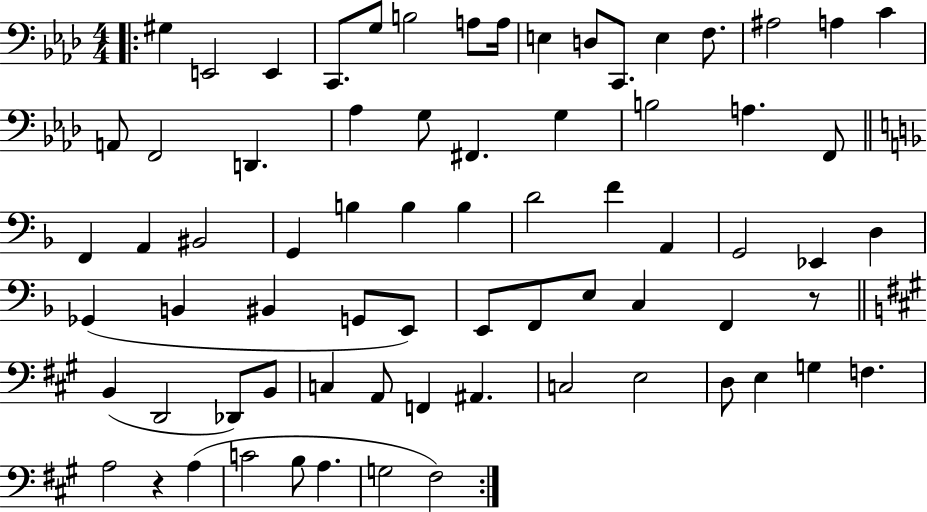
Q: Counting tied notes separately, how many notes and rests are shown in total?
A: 72